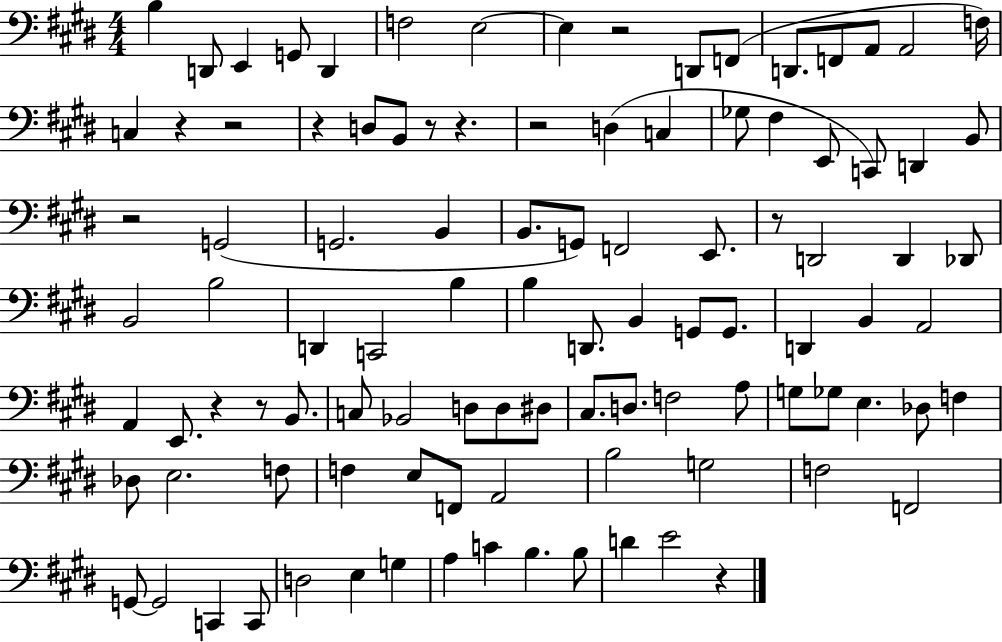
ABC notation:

X:1
T:
M:4/4
L:1/8
K:E clef=bass
B,2 =D,, E,,2 =G,, =D,,2 | =F,4 E,4- | E,2 z4 =D,, (=F,, | =D,,3/2 =F,, A,, A,,4 =F,/2) |
=C,2 z2 z4 | z2 =D, B,, z z3 | z4 (=D,2 =C,2 | _G, F,2 E,, =C,,) =D,,2 B,, |
z4 (=G,,4 | =G,,6 B,,2 | B,,3/2 =G,,) =F,,4 E,,3/2 | z =D,,4 =D,,2 _D,, |
B,,4 B,4 | =D,,2 =C,,4 B,2 | B,2 =D,,3/2 B,,2 =G,, =G,,3/2 | =D,,2 B,,2 A,,4 |
A,,2 E,,3/2 z2 z B,,3/2 | =C, _B,,4 =D, =D, ^D, | C,3/2 =D,3/2 =F,4 A, | =G, _G, E,3 _D, =F,2 |
_D, E,6 =F, | =F,2 E, =F,, A,,4 | B,4 =G,4 | =F,4 =F,,4 |
=G,,- =G,,4 =C,,2 =C,, | =D,4 E,2 =G,2 | A,2 =C2 B,3 B, | =D2 E4 z2 |]